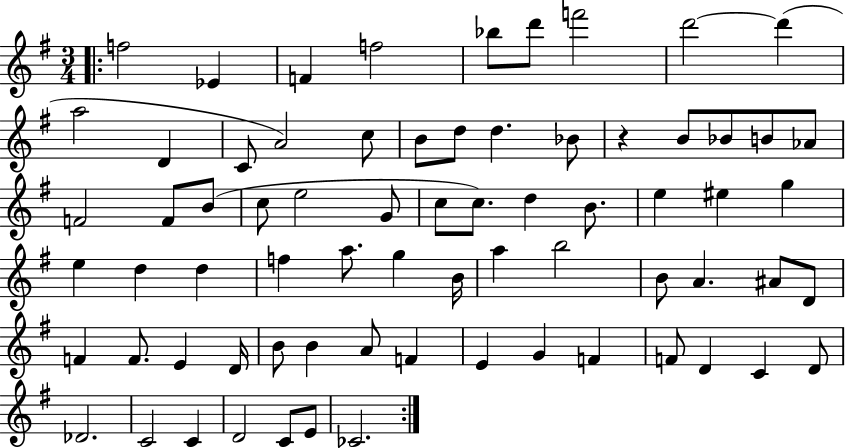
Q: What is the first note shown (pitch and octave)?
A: F5